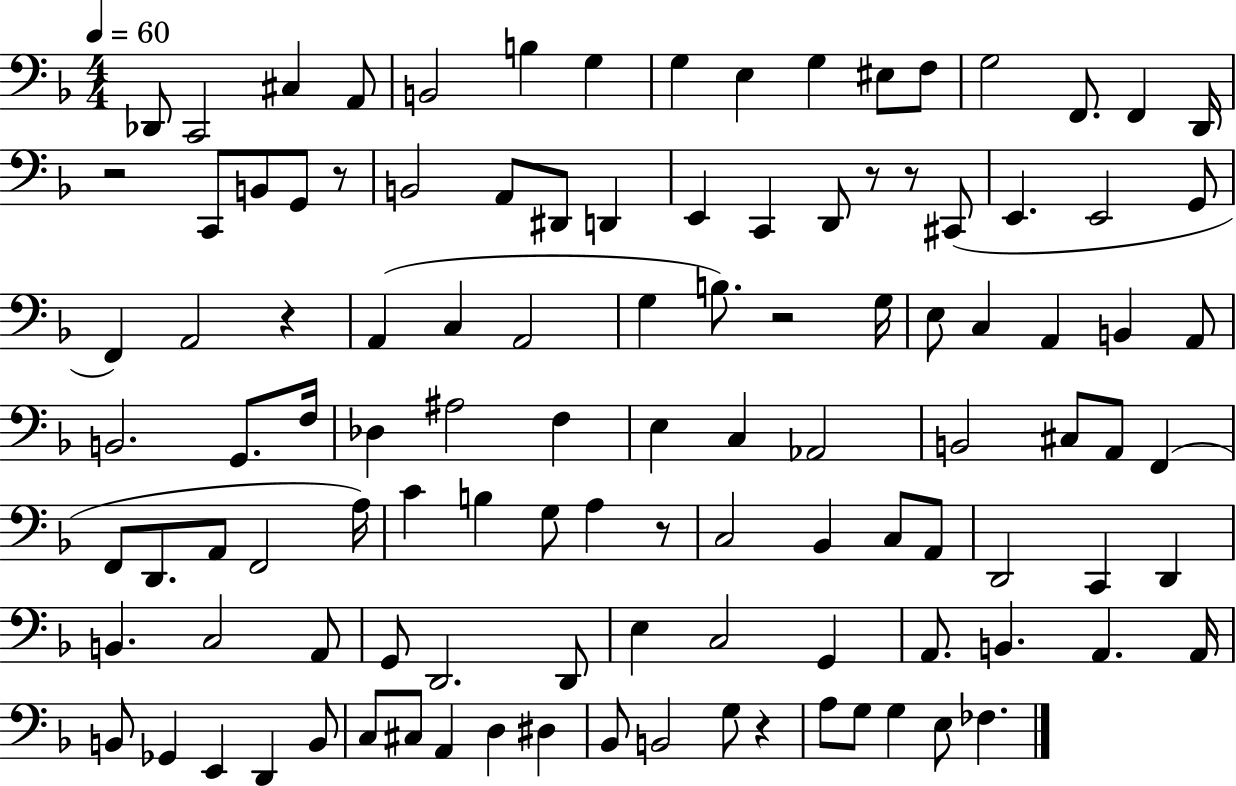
Db2/e C2/h C#3/q A2/e B2/h B3/q G3/q G3/q E3/q G3/q E#3/e F3/e G3/h F2/e. F2/q D2/s R/h C2/e B2/e G2/e R/e B2/h A2/e D#2/e D2/q E2/q C2/q D2/e R/e R/e C#2/e E2/q. E2/h G2/e F2/q A2/h R/q A2/q C3/q A2/h G3/q B3/e. R/h G3/s E3/e C3/q A2/q B2/q A2/e B2/h. G2/e. F3/s Db3/q A#3/h F3/q E3/q C3/q Ab2/h B2/h C#3/e A2/e F2/q F2/e D2/e. A2/e F2/h A3/s C4/q B3/q G3/e A3/q R/e C3/h Bb2/q C3/e A2/e D2/h C2/q D2/q B2/q. C3/h A2/e G2/e D2/h. D2/e E3/q C3/h G2/q A2/e. B2/q. A2/q. A2/s B2/e Gb2/q E2/q D2/q B2/e C3/e C#3/e A2/q D3/q D#3/q Bb2/e B2/h G3/e R/q A3/e G3/e G3/q E3/e Fb3/q.